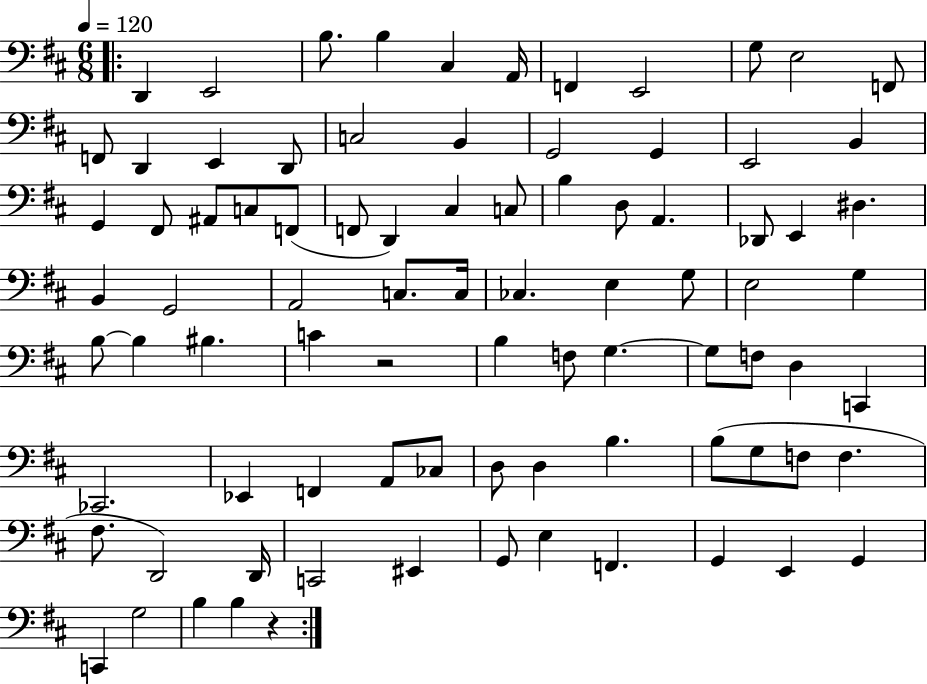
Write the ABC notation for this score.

X:1
T:
M:6/8
L:1/8
Q:1/4=120
K:D clef=bass
|: D,,2 E,,4 | B,3/2 B,2 C,2 A,,/2 | =F,,2 E,,4 | G, E,4 =F,, |
=F,, D,,2 E,,2 D,, | =C,4 B,,2 | G,,4 G,,2 | E,,4 B,,2 |
G,,2 F,, ^A,, =C, (=F,, | =F,, D,,2) C,2 =C, | B,2 D, A,,3 | _D,, E,,2 ^D,3 |
B,,2 G,,4 | A,,4 =C,3/2 =C,/2 | _C,3 E,2 G, | E,4 G,2 |
B,- B,2 ^B,3 | =C2 z4 | B,2 =F, G,3- | G, =F, D,2 =C,,2 |
_C,,6 | _E,,2 =F,,2 A,, _C, | D, D,2 B,3 | (B, G, =F, =F,3 |
F,3/2 D,,4) D,,/2 | =C,,4 ^E,,2 | G,, E,2 =F,,3 | G,,2 E,,2 G,,2 |
=C,,2 G,4 | B,2 B,2 z2 :|